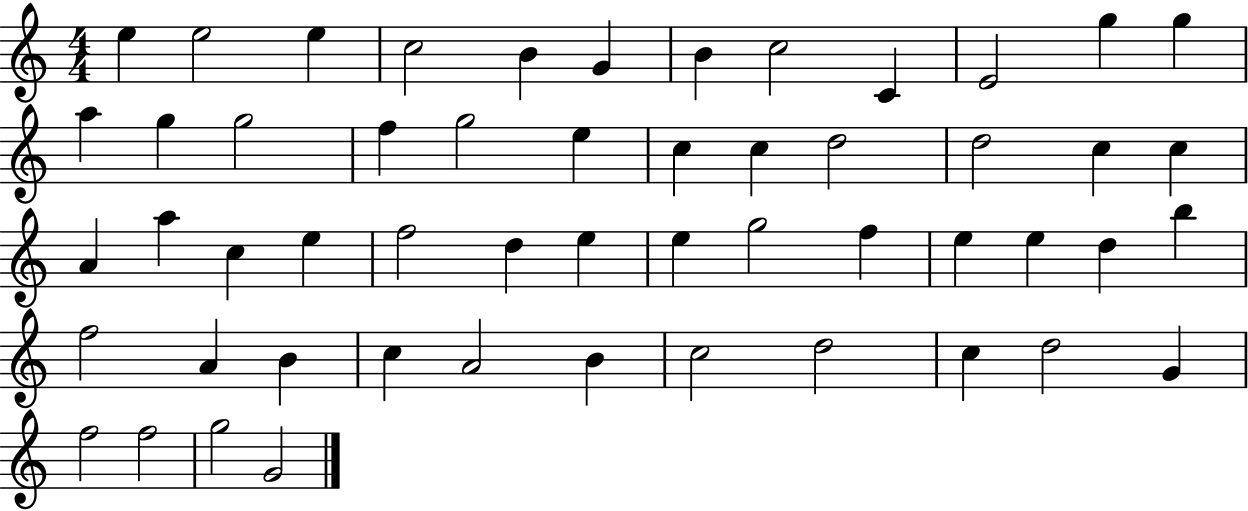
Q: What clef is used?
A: treble